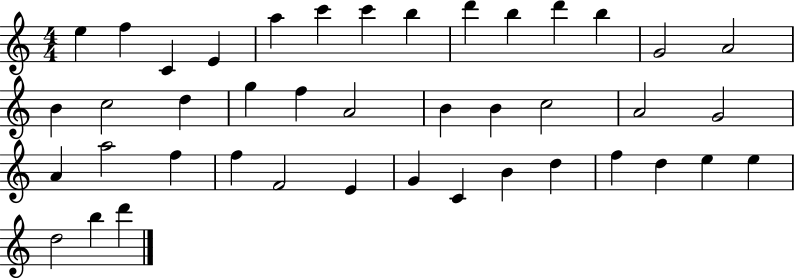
{
  \clef treble
  \numericTimeSignature
  \time 4/4
  \key c \major
  e''4 f''4 c'4 e'4 | a''4 c'''4 c'''4 b''4 | d'''4 b''4 d'''4 b''4 | g'2 a'2 | \break b'4 c''2 d''4 | g''4 f''4 a'2 | b'4 b'4 c''2 | a'2 g'2 | \break a'4 a''2 f''4 | f''4 f'2 e'4 | g'4 c'4 b'4 d''4 | f''4 d''4 e''4 e''4 | \break d''2 b''4 d'''4 | \bar "|."
}